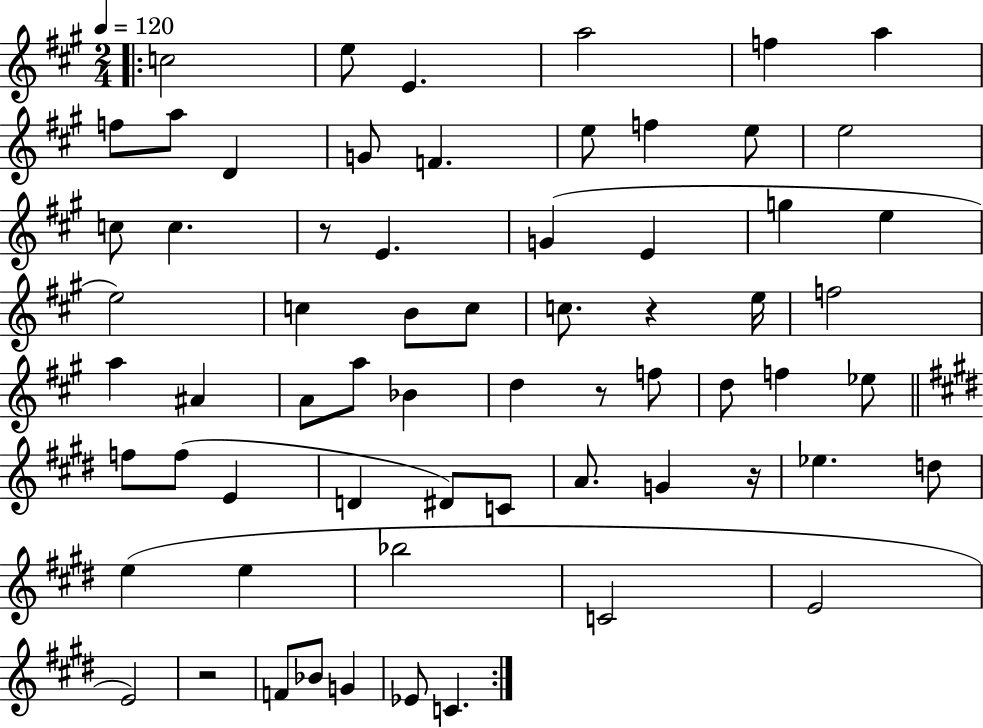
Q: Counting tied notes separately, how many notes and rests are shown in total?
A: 65